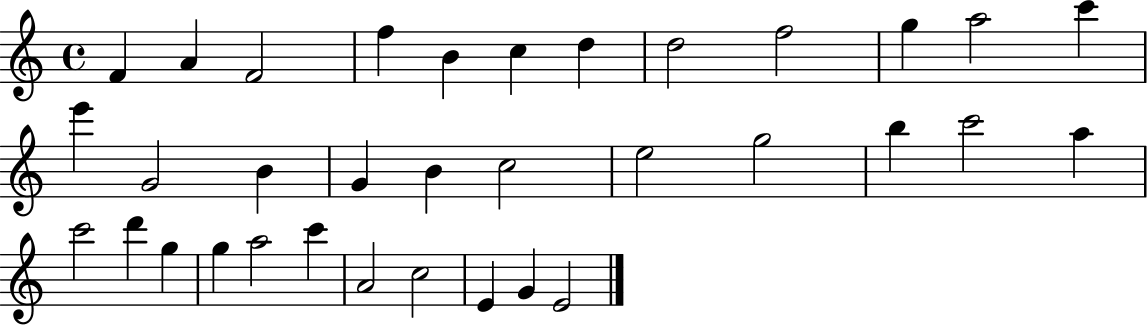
{
  \clef treble
  \time 4/4
  \defaultTimeSignature
  \key c \major
  f'4 a'4 f'2 | f''4 b'4 c''4 d''4 | d''2 f''2 | g''4 a''2 c'''4 | \break e'''4 g'2 b'4 | g'4 b'4 c''2 | e''2 g''2 | b''4 c'''2 a''4 | \break c'''2 d'''4 g''4 | g''4 a''2 c'''4 | a'2 c''2 | e'4 g'4 e'2 | \break \bar "|."
}